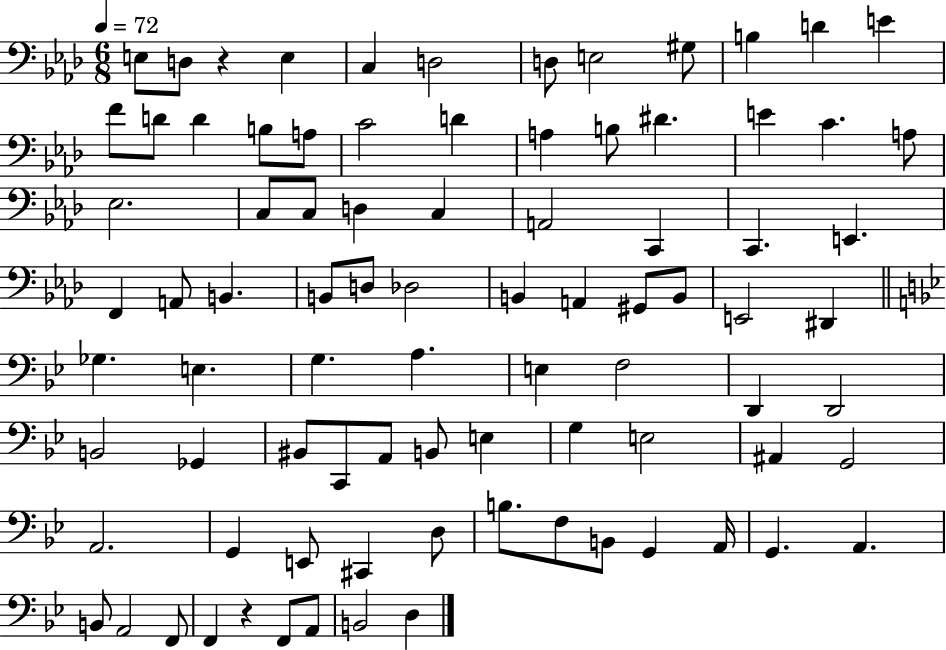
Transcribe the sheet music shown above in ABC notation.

X:1
T:
M:6/8
L:1/8
Q:1/4=72
K:Ab clef=bass
=E, =D, z2 =E,2 | C,2 =D,4 | =D, =E,4 ^G, | =B,2 =D2 =E2 |
F =D =D2 =B, =A, | C4 =D2 | =A,2 =B, ^D3 | =E2 C3 =A, |
E,6 | C, C, =D,2 C,2 | =A,,4 C,,2 | C,,3 =E,,3 |
F,,2 =A,, =B,,3 | =B,, =D, _D,4 | =B,,2 =A,,2 ^G,, =B,, | =E,,4 ^D,,2 ||
K:Bb clef=bass
_G,3 =E,3 | G,3 A,3 | =E,2 F,4 | D,,2 D,,4 |
=B,,4 _G,,2 | ^B,, C,, A,, =B,, =E,2 | G,2 =E,4 | ^A,,2 G,,4 |
A,,6 | G,,2 =E,, ^C,,2 D, | =B,3/2 F, =B,, G,,2 A,,/2 | G,,3 A,,3 |
=B,, A,,4 F,, | F,,2 z2 F,, A,, | =B,,4 D,2 |]